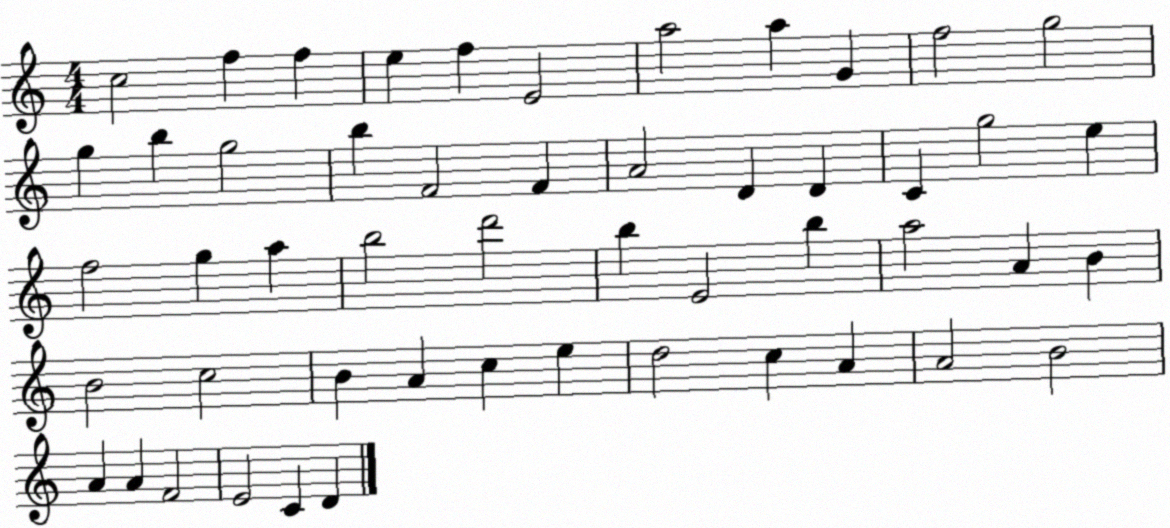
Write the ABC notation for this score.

X:1
T:
M:4/4
L:1/8
K:C
c4 f2 f2 | e2 f2 E4 | a4 a2 G2 | f4 g4 |
g2 b2 g4 | b2 F4 F2 | A4 D2 D2 | C2 g4 e2 |
f4 g2 a2 | b4 d'4 | b2 E4 b2 | a4 A2 B2 |
B4 c4 | B2 A2 c2 e2 | d4 c2 A2 | A4 B4 |
A2 A2 F4 | E4 C2 D2 |]